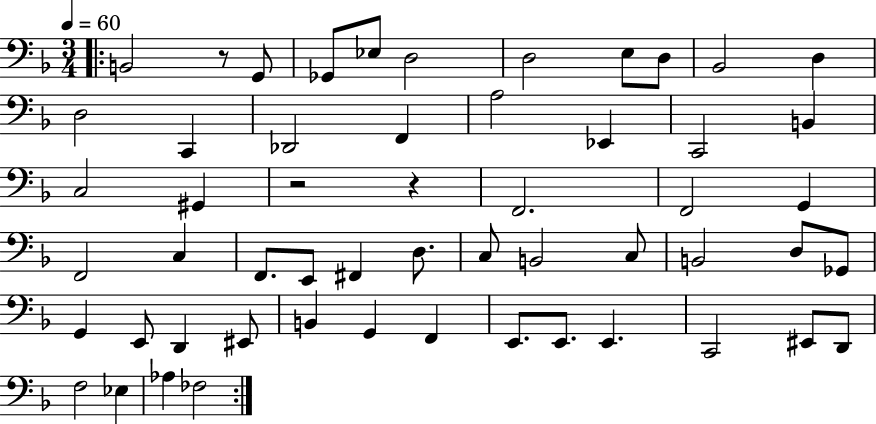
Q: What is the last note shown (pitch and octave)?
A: Fb3